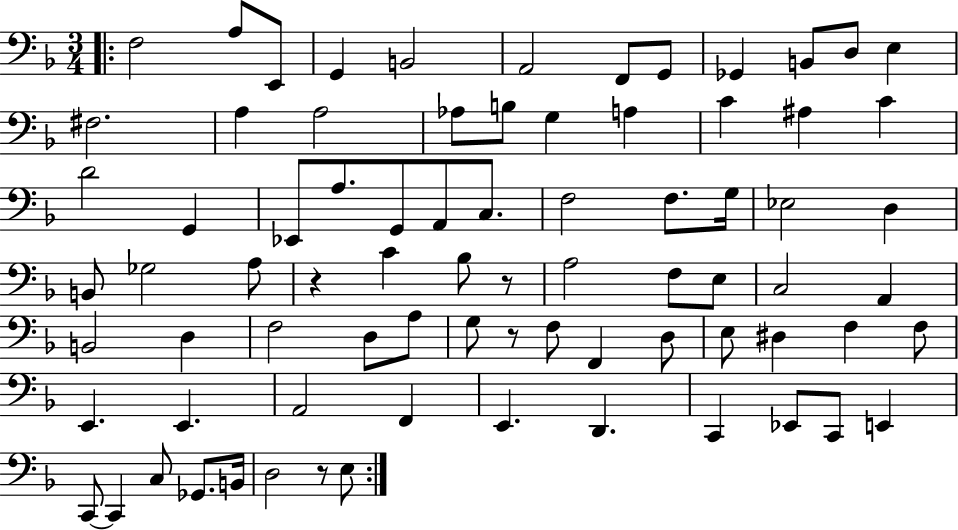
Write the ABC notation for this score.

X:1
T:
M:3/4
L:1/8
K:F clef=bass
|: F,4 A, E,, | G,,2 =B,,4 | A,,4 F,, G,, | _G,,2 =B,, D, E,2 |
^F,6 | A,2 A,4 | _A, =B, G,2 =A,2 | C2 ^A,2 C2 |
D4 G,,2 | _E,, A,3/2 G,, A,, C,3/2 | F,4 F,3/2 G,/2 | _E,4 D,2 |
=B,, _G,4 A, | z2 C2 B, z | A,4 F, E, | C,4 A,,2 |
=B,,4 D,2 | F,4 D, A, | G, z F, F,,2 D, | E, ^D,2 F,2 F, |
E,,3 E,,3 | A,,4 F,,2 | E,,3 D,,3 | C,,2 _E,, C,, =E,,2 |
C,,- C,,2 C, _G,,3/2 =B,,/2 | D,4 z E, :|